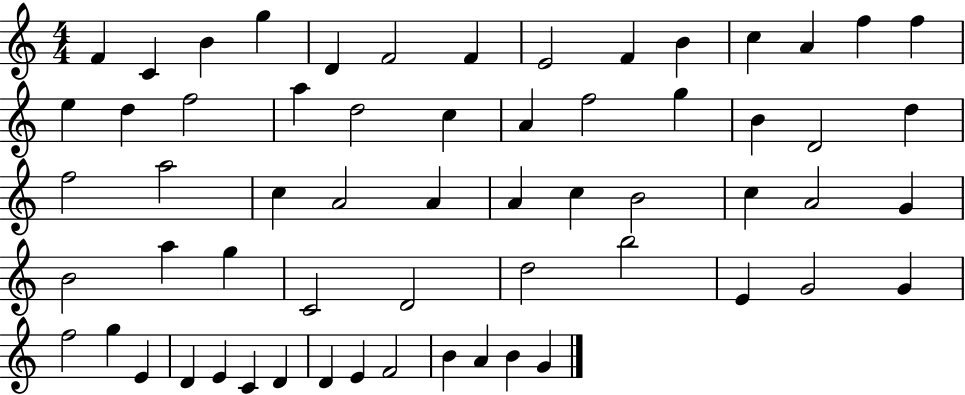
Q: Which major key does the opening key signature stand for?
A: C major